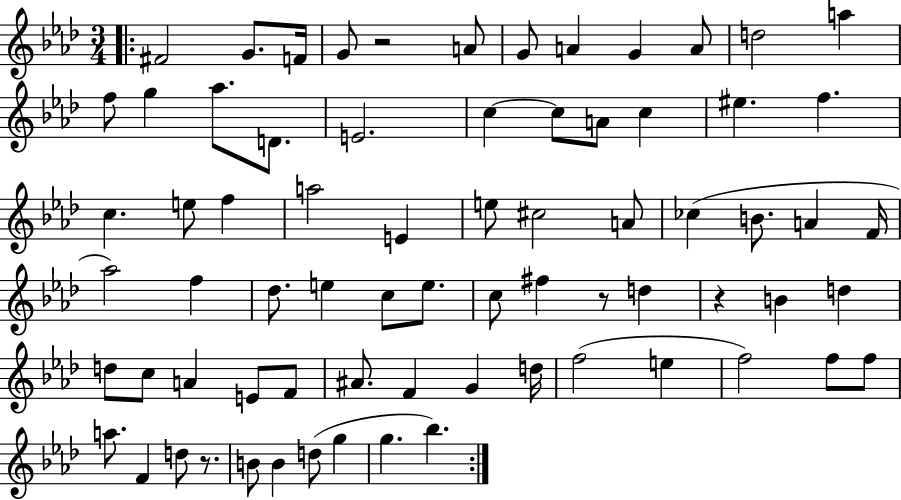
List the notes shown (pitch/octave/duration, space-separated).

F#4/h G4/e. F4/s G4/e R/h A4/e G4/e A4/q G4/q A4/e D5/h A5/q F5/e G5/q Ab5/e. D4/e. E4/h. C5/q C5/e A4/e C5/q E#5/q. F5/q. C5/q. E5/e F5/q A5/h E4/q E5/e C#5/h A4/e Cb5/q B4/e. A4/q F4/s Ab5/h F5/q Db5/e. E5/q C5/e E5/e. C5/e F#5/q R/e D5/q R/q B4/q D5/q D5/e C5/e A4/q E4/e F4/e A#4/e. F4/q G4/q D5/s F5/h E5/q F5/h F5/e F5/e A5/e. F4/q D5/e R/e. B4/e B4/q D5/e G5/q G5/q. Bb5/q.